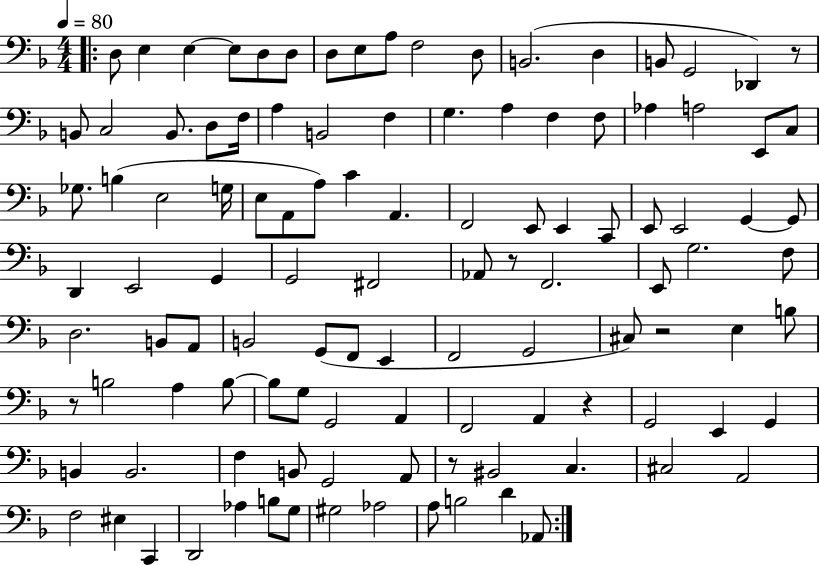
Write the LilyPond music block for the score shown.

{
  \clef bass
  \numericTimeSignature
  \time 4/4
  \key f \major
  \tempo 4 = 80
  \repeat volta 2 { \bar ".|:" d8 e4 e4~ e8 d8 d8 | d8 e8 a8 f2 d8 | b,2.( d4 | b,8 g,2 des,4) r8 | \break b,8 c2 b,8. d8 f16 | a4 b,2 f4 | g4. a4 f4 f8 | aes4 a2 e,8 c8 | \break ges8. b4( e2 g16 | e8 a,8 a8) c'4 a,4. | f,2 e,8 e,4 c,8 | e,8 e,2 g,4~ g,8 | \break d,4 e,2 g,4 | g,2 fis,2 | aes,8 r8 f,2. | e,8 g2. f8 | \break d2. b,8 a,8 | b,2 g,8( f,8 e,4 | f,2 g,2 | cis8) r2 e4 b8 | \break r8 b2 a4 b8~ | b8 g8 g,2 a,4 | f,2 a,4 r4 | g,2 e,4 g,4 | \break b,4 b,2. | f4 b,8 g,2 a,8 | r8 bis,2 c4. | cis2 a,2 | \break f2 eis4 c,4 | d,2 aes4 b8 g8 | gis2 aes2 | a8 b2 d'4 aes,8 | \break }
}